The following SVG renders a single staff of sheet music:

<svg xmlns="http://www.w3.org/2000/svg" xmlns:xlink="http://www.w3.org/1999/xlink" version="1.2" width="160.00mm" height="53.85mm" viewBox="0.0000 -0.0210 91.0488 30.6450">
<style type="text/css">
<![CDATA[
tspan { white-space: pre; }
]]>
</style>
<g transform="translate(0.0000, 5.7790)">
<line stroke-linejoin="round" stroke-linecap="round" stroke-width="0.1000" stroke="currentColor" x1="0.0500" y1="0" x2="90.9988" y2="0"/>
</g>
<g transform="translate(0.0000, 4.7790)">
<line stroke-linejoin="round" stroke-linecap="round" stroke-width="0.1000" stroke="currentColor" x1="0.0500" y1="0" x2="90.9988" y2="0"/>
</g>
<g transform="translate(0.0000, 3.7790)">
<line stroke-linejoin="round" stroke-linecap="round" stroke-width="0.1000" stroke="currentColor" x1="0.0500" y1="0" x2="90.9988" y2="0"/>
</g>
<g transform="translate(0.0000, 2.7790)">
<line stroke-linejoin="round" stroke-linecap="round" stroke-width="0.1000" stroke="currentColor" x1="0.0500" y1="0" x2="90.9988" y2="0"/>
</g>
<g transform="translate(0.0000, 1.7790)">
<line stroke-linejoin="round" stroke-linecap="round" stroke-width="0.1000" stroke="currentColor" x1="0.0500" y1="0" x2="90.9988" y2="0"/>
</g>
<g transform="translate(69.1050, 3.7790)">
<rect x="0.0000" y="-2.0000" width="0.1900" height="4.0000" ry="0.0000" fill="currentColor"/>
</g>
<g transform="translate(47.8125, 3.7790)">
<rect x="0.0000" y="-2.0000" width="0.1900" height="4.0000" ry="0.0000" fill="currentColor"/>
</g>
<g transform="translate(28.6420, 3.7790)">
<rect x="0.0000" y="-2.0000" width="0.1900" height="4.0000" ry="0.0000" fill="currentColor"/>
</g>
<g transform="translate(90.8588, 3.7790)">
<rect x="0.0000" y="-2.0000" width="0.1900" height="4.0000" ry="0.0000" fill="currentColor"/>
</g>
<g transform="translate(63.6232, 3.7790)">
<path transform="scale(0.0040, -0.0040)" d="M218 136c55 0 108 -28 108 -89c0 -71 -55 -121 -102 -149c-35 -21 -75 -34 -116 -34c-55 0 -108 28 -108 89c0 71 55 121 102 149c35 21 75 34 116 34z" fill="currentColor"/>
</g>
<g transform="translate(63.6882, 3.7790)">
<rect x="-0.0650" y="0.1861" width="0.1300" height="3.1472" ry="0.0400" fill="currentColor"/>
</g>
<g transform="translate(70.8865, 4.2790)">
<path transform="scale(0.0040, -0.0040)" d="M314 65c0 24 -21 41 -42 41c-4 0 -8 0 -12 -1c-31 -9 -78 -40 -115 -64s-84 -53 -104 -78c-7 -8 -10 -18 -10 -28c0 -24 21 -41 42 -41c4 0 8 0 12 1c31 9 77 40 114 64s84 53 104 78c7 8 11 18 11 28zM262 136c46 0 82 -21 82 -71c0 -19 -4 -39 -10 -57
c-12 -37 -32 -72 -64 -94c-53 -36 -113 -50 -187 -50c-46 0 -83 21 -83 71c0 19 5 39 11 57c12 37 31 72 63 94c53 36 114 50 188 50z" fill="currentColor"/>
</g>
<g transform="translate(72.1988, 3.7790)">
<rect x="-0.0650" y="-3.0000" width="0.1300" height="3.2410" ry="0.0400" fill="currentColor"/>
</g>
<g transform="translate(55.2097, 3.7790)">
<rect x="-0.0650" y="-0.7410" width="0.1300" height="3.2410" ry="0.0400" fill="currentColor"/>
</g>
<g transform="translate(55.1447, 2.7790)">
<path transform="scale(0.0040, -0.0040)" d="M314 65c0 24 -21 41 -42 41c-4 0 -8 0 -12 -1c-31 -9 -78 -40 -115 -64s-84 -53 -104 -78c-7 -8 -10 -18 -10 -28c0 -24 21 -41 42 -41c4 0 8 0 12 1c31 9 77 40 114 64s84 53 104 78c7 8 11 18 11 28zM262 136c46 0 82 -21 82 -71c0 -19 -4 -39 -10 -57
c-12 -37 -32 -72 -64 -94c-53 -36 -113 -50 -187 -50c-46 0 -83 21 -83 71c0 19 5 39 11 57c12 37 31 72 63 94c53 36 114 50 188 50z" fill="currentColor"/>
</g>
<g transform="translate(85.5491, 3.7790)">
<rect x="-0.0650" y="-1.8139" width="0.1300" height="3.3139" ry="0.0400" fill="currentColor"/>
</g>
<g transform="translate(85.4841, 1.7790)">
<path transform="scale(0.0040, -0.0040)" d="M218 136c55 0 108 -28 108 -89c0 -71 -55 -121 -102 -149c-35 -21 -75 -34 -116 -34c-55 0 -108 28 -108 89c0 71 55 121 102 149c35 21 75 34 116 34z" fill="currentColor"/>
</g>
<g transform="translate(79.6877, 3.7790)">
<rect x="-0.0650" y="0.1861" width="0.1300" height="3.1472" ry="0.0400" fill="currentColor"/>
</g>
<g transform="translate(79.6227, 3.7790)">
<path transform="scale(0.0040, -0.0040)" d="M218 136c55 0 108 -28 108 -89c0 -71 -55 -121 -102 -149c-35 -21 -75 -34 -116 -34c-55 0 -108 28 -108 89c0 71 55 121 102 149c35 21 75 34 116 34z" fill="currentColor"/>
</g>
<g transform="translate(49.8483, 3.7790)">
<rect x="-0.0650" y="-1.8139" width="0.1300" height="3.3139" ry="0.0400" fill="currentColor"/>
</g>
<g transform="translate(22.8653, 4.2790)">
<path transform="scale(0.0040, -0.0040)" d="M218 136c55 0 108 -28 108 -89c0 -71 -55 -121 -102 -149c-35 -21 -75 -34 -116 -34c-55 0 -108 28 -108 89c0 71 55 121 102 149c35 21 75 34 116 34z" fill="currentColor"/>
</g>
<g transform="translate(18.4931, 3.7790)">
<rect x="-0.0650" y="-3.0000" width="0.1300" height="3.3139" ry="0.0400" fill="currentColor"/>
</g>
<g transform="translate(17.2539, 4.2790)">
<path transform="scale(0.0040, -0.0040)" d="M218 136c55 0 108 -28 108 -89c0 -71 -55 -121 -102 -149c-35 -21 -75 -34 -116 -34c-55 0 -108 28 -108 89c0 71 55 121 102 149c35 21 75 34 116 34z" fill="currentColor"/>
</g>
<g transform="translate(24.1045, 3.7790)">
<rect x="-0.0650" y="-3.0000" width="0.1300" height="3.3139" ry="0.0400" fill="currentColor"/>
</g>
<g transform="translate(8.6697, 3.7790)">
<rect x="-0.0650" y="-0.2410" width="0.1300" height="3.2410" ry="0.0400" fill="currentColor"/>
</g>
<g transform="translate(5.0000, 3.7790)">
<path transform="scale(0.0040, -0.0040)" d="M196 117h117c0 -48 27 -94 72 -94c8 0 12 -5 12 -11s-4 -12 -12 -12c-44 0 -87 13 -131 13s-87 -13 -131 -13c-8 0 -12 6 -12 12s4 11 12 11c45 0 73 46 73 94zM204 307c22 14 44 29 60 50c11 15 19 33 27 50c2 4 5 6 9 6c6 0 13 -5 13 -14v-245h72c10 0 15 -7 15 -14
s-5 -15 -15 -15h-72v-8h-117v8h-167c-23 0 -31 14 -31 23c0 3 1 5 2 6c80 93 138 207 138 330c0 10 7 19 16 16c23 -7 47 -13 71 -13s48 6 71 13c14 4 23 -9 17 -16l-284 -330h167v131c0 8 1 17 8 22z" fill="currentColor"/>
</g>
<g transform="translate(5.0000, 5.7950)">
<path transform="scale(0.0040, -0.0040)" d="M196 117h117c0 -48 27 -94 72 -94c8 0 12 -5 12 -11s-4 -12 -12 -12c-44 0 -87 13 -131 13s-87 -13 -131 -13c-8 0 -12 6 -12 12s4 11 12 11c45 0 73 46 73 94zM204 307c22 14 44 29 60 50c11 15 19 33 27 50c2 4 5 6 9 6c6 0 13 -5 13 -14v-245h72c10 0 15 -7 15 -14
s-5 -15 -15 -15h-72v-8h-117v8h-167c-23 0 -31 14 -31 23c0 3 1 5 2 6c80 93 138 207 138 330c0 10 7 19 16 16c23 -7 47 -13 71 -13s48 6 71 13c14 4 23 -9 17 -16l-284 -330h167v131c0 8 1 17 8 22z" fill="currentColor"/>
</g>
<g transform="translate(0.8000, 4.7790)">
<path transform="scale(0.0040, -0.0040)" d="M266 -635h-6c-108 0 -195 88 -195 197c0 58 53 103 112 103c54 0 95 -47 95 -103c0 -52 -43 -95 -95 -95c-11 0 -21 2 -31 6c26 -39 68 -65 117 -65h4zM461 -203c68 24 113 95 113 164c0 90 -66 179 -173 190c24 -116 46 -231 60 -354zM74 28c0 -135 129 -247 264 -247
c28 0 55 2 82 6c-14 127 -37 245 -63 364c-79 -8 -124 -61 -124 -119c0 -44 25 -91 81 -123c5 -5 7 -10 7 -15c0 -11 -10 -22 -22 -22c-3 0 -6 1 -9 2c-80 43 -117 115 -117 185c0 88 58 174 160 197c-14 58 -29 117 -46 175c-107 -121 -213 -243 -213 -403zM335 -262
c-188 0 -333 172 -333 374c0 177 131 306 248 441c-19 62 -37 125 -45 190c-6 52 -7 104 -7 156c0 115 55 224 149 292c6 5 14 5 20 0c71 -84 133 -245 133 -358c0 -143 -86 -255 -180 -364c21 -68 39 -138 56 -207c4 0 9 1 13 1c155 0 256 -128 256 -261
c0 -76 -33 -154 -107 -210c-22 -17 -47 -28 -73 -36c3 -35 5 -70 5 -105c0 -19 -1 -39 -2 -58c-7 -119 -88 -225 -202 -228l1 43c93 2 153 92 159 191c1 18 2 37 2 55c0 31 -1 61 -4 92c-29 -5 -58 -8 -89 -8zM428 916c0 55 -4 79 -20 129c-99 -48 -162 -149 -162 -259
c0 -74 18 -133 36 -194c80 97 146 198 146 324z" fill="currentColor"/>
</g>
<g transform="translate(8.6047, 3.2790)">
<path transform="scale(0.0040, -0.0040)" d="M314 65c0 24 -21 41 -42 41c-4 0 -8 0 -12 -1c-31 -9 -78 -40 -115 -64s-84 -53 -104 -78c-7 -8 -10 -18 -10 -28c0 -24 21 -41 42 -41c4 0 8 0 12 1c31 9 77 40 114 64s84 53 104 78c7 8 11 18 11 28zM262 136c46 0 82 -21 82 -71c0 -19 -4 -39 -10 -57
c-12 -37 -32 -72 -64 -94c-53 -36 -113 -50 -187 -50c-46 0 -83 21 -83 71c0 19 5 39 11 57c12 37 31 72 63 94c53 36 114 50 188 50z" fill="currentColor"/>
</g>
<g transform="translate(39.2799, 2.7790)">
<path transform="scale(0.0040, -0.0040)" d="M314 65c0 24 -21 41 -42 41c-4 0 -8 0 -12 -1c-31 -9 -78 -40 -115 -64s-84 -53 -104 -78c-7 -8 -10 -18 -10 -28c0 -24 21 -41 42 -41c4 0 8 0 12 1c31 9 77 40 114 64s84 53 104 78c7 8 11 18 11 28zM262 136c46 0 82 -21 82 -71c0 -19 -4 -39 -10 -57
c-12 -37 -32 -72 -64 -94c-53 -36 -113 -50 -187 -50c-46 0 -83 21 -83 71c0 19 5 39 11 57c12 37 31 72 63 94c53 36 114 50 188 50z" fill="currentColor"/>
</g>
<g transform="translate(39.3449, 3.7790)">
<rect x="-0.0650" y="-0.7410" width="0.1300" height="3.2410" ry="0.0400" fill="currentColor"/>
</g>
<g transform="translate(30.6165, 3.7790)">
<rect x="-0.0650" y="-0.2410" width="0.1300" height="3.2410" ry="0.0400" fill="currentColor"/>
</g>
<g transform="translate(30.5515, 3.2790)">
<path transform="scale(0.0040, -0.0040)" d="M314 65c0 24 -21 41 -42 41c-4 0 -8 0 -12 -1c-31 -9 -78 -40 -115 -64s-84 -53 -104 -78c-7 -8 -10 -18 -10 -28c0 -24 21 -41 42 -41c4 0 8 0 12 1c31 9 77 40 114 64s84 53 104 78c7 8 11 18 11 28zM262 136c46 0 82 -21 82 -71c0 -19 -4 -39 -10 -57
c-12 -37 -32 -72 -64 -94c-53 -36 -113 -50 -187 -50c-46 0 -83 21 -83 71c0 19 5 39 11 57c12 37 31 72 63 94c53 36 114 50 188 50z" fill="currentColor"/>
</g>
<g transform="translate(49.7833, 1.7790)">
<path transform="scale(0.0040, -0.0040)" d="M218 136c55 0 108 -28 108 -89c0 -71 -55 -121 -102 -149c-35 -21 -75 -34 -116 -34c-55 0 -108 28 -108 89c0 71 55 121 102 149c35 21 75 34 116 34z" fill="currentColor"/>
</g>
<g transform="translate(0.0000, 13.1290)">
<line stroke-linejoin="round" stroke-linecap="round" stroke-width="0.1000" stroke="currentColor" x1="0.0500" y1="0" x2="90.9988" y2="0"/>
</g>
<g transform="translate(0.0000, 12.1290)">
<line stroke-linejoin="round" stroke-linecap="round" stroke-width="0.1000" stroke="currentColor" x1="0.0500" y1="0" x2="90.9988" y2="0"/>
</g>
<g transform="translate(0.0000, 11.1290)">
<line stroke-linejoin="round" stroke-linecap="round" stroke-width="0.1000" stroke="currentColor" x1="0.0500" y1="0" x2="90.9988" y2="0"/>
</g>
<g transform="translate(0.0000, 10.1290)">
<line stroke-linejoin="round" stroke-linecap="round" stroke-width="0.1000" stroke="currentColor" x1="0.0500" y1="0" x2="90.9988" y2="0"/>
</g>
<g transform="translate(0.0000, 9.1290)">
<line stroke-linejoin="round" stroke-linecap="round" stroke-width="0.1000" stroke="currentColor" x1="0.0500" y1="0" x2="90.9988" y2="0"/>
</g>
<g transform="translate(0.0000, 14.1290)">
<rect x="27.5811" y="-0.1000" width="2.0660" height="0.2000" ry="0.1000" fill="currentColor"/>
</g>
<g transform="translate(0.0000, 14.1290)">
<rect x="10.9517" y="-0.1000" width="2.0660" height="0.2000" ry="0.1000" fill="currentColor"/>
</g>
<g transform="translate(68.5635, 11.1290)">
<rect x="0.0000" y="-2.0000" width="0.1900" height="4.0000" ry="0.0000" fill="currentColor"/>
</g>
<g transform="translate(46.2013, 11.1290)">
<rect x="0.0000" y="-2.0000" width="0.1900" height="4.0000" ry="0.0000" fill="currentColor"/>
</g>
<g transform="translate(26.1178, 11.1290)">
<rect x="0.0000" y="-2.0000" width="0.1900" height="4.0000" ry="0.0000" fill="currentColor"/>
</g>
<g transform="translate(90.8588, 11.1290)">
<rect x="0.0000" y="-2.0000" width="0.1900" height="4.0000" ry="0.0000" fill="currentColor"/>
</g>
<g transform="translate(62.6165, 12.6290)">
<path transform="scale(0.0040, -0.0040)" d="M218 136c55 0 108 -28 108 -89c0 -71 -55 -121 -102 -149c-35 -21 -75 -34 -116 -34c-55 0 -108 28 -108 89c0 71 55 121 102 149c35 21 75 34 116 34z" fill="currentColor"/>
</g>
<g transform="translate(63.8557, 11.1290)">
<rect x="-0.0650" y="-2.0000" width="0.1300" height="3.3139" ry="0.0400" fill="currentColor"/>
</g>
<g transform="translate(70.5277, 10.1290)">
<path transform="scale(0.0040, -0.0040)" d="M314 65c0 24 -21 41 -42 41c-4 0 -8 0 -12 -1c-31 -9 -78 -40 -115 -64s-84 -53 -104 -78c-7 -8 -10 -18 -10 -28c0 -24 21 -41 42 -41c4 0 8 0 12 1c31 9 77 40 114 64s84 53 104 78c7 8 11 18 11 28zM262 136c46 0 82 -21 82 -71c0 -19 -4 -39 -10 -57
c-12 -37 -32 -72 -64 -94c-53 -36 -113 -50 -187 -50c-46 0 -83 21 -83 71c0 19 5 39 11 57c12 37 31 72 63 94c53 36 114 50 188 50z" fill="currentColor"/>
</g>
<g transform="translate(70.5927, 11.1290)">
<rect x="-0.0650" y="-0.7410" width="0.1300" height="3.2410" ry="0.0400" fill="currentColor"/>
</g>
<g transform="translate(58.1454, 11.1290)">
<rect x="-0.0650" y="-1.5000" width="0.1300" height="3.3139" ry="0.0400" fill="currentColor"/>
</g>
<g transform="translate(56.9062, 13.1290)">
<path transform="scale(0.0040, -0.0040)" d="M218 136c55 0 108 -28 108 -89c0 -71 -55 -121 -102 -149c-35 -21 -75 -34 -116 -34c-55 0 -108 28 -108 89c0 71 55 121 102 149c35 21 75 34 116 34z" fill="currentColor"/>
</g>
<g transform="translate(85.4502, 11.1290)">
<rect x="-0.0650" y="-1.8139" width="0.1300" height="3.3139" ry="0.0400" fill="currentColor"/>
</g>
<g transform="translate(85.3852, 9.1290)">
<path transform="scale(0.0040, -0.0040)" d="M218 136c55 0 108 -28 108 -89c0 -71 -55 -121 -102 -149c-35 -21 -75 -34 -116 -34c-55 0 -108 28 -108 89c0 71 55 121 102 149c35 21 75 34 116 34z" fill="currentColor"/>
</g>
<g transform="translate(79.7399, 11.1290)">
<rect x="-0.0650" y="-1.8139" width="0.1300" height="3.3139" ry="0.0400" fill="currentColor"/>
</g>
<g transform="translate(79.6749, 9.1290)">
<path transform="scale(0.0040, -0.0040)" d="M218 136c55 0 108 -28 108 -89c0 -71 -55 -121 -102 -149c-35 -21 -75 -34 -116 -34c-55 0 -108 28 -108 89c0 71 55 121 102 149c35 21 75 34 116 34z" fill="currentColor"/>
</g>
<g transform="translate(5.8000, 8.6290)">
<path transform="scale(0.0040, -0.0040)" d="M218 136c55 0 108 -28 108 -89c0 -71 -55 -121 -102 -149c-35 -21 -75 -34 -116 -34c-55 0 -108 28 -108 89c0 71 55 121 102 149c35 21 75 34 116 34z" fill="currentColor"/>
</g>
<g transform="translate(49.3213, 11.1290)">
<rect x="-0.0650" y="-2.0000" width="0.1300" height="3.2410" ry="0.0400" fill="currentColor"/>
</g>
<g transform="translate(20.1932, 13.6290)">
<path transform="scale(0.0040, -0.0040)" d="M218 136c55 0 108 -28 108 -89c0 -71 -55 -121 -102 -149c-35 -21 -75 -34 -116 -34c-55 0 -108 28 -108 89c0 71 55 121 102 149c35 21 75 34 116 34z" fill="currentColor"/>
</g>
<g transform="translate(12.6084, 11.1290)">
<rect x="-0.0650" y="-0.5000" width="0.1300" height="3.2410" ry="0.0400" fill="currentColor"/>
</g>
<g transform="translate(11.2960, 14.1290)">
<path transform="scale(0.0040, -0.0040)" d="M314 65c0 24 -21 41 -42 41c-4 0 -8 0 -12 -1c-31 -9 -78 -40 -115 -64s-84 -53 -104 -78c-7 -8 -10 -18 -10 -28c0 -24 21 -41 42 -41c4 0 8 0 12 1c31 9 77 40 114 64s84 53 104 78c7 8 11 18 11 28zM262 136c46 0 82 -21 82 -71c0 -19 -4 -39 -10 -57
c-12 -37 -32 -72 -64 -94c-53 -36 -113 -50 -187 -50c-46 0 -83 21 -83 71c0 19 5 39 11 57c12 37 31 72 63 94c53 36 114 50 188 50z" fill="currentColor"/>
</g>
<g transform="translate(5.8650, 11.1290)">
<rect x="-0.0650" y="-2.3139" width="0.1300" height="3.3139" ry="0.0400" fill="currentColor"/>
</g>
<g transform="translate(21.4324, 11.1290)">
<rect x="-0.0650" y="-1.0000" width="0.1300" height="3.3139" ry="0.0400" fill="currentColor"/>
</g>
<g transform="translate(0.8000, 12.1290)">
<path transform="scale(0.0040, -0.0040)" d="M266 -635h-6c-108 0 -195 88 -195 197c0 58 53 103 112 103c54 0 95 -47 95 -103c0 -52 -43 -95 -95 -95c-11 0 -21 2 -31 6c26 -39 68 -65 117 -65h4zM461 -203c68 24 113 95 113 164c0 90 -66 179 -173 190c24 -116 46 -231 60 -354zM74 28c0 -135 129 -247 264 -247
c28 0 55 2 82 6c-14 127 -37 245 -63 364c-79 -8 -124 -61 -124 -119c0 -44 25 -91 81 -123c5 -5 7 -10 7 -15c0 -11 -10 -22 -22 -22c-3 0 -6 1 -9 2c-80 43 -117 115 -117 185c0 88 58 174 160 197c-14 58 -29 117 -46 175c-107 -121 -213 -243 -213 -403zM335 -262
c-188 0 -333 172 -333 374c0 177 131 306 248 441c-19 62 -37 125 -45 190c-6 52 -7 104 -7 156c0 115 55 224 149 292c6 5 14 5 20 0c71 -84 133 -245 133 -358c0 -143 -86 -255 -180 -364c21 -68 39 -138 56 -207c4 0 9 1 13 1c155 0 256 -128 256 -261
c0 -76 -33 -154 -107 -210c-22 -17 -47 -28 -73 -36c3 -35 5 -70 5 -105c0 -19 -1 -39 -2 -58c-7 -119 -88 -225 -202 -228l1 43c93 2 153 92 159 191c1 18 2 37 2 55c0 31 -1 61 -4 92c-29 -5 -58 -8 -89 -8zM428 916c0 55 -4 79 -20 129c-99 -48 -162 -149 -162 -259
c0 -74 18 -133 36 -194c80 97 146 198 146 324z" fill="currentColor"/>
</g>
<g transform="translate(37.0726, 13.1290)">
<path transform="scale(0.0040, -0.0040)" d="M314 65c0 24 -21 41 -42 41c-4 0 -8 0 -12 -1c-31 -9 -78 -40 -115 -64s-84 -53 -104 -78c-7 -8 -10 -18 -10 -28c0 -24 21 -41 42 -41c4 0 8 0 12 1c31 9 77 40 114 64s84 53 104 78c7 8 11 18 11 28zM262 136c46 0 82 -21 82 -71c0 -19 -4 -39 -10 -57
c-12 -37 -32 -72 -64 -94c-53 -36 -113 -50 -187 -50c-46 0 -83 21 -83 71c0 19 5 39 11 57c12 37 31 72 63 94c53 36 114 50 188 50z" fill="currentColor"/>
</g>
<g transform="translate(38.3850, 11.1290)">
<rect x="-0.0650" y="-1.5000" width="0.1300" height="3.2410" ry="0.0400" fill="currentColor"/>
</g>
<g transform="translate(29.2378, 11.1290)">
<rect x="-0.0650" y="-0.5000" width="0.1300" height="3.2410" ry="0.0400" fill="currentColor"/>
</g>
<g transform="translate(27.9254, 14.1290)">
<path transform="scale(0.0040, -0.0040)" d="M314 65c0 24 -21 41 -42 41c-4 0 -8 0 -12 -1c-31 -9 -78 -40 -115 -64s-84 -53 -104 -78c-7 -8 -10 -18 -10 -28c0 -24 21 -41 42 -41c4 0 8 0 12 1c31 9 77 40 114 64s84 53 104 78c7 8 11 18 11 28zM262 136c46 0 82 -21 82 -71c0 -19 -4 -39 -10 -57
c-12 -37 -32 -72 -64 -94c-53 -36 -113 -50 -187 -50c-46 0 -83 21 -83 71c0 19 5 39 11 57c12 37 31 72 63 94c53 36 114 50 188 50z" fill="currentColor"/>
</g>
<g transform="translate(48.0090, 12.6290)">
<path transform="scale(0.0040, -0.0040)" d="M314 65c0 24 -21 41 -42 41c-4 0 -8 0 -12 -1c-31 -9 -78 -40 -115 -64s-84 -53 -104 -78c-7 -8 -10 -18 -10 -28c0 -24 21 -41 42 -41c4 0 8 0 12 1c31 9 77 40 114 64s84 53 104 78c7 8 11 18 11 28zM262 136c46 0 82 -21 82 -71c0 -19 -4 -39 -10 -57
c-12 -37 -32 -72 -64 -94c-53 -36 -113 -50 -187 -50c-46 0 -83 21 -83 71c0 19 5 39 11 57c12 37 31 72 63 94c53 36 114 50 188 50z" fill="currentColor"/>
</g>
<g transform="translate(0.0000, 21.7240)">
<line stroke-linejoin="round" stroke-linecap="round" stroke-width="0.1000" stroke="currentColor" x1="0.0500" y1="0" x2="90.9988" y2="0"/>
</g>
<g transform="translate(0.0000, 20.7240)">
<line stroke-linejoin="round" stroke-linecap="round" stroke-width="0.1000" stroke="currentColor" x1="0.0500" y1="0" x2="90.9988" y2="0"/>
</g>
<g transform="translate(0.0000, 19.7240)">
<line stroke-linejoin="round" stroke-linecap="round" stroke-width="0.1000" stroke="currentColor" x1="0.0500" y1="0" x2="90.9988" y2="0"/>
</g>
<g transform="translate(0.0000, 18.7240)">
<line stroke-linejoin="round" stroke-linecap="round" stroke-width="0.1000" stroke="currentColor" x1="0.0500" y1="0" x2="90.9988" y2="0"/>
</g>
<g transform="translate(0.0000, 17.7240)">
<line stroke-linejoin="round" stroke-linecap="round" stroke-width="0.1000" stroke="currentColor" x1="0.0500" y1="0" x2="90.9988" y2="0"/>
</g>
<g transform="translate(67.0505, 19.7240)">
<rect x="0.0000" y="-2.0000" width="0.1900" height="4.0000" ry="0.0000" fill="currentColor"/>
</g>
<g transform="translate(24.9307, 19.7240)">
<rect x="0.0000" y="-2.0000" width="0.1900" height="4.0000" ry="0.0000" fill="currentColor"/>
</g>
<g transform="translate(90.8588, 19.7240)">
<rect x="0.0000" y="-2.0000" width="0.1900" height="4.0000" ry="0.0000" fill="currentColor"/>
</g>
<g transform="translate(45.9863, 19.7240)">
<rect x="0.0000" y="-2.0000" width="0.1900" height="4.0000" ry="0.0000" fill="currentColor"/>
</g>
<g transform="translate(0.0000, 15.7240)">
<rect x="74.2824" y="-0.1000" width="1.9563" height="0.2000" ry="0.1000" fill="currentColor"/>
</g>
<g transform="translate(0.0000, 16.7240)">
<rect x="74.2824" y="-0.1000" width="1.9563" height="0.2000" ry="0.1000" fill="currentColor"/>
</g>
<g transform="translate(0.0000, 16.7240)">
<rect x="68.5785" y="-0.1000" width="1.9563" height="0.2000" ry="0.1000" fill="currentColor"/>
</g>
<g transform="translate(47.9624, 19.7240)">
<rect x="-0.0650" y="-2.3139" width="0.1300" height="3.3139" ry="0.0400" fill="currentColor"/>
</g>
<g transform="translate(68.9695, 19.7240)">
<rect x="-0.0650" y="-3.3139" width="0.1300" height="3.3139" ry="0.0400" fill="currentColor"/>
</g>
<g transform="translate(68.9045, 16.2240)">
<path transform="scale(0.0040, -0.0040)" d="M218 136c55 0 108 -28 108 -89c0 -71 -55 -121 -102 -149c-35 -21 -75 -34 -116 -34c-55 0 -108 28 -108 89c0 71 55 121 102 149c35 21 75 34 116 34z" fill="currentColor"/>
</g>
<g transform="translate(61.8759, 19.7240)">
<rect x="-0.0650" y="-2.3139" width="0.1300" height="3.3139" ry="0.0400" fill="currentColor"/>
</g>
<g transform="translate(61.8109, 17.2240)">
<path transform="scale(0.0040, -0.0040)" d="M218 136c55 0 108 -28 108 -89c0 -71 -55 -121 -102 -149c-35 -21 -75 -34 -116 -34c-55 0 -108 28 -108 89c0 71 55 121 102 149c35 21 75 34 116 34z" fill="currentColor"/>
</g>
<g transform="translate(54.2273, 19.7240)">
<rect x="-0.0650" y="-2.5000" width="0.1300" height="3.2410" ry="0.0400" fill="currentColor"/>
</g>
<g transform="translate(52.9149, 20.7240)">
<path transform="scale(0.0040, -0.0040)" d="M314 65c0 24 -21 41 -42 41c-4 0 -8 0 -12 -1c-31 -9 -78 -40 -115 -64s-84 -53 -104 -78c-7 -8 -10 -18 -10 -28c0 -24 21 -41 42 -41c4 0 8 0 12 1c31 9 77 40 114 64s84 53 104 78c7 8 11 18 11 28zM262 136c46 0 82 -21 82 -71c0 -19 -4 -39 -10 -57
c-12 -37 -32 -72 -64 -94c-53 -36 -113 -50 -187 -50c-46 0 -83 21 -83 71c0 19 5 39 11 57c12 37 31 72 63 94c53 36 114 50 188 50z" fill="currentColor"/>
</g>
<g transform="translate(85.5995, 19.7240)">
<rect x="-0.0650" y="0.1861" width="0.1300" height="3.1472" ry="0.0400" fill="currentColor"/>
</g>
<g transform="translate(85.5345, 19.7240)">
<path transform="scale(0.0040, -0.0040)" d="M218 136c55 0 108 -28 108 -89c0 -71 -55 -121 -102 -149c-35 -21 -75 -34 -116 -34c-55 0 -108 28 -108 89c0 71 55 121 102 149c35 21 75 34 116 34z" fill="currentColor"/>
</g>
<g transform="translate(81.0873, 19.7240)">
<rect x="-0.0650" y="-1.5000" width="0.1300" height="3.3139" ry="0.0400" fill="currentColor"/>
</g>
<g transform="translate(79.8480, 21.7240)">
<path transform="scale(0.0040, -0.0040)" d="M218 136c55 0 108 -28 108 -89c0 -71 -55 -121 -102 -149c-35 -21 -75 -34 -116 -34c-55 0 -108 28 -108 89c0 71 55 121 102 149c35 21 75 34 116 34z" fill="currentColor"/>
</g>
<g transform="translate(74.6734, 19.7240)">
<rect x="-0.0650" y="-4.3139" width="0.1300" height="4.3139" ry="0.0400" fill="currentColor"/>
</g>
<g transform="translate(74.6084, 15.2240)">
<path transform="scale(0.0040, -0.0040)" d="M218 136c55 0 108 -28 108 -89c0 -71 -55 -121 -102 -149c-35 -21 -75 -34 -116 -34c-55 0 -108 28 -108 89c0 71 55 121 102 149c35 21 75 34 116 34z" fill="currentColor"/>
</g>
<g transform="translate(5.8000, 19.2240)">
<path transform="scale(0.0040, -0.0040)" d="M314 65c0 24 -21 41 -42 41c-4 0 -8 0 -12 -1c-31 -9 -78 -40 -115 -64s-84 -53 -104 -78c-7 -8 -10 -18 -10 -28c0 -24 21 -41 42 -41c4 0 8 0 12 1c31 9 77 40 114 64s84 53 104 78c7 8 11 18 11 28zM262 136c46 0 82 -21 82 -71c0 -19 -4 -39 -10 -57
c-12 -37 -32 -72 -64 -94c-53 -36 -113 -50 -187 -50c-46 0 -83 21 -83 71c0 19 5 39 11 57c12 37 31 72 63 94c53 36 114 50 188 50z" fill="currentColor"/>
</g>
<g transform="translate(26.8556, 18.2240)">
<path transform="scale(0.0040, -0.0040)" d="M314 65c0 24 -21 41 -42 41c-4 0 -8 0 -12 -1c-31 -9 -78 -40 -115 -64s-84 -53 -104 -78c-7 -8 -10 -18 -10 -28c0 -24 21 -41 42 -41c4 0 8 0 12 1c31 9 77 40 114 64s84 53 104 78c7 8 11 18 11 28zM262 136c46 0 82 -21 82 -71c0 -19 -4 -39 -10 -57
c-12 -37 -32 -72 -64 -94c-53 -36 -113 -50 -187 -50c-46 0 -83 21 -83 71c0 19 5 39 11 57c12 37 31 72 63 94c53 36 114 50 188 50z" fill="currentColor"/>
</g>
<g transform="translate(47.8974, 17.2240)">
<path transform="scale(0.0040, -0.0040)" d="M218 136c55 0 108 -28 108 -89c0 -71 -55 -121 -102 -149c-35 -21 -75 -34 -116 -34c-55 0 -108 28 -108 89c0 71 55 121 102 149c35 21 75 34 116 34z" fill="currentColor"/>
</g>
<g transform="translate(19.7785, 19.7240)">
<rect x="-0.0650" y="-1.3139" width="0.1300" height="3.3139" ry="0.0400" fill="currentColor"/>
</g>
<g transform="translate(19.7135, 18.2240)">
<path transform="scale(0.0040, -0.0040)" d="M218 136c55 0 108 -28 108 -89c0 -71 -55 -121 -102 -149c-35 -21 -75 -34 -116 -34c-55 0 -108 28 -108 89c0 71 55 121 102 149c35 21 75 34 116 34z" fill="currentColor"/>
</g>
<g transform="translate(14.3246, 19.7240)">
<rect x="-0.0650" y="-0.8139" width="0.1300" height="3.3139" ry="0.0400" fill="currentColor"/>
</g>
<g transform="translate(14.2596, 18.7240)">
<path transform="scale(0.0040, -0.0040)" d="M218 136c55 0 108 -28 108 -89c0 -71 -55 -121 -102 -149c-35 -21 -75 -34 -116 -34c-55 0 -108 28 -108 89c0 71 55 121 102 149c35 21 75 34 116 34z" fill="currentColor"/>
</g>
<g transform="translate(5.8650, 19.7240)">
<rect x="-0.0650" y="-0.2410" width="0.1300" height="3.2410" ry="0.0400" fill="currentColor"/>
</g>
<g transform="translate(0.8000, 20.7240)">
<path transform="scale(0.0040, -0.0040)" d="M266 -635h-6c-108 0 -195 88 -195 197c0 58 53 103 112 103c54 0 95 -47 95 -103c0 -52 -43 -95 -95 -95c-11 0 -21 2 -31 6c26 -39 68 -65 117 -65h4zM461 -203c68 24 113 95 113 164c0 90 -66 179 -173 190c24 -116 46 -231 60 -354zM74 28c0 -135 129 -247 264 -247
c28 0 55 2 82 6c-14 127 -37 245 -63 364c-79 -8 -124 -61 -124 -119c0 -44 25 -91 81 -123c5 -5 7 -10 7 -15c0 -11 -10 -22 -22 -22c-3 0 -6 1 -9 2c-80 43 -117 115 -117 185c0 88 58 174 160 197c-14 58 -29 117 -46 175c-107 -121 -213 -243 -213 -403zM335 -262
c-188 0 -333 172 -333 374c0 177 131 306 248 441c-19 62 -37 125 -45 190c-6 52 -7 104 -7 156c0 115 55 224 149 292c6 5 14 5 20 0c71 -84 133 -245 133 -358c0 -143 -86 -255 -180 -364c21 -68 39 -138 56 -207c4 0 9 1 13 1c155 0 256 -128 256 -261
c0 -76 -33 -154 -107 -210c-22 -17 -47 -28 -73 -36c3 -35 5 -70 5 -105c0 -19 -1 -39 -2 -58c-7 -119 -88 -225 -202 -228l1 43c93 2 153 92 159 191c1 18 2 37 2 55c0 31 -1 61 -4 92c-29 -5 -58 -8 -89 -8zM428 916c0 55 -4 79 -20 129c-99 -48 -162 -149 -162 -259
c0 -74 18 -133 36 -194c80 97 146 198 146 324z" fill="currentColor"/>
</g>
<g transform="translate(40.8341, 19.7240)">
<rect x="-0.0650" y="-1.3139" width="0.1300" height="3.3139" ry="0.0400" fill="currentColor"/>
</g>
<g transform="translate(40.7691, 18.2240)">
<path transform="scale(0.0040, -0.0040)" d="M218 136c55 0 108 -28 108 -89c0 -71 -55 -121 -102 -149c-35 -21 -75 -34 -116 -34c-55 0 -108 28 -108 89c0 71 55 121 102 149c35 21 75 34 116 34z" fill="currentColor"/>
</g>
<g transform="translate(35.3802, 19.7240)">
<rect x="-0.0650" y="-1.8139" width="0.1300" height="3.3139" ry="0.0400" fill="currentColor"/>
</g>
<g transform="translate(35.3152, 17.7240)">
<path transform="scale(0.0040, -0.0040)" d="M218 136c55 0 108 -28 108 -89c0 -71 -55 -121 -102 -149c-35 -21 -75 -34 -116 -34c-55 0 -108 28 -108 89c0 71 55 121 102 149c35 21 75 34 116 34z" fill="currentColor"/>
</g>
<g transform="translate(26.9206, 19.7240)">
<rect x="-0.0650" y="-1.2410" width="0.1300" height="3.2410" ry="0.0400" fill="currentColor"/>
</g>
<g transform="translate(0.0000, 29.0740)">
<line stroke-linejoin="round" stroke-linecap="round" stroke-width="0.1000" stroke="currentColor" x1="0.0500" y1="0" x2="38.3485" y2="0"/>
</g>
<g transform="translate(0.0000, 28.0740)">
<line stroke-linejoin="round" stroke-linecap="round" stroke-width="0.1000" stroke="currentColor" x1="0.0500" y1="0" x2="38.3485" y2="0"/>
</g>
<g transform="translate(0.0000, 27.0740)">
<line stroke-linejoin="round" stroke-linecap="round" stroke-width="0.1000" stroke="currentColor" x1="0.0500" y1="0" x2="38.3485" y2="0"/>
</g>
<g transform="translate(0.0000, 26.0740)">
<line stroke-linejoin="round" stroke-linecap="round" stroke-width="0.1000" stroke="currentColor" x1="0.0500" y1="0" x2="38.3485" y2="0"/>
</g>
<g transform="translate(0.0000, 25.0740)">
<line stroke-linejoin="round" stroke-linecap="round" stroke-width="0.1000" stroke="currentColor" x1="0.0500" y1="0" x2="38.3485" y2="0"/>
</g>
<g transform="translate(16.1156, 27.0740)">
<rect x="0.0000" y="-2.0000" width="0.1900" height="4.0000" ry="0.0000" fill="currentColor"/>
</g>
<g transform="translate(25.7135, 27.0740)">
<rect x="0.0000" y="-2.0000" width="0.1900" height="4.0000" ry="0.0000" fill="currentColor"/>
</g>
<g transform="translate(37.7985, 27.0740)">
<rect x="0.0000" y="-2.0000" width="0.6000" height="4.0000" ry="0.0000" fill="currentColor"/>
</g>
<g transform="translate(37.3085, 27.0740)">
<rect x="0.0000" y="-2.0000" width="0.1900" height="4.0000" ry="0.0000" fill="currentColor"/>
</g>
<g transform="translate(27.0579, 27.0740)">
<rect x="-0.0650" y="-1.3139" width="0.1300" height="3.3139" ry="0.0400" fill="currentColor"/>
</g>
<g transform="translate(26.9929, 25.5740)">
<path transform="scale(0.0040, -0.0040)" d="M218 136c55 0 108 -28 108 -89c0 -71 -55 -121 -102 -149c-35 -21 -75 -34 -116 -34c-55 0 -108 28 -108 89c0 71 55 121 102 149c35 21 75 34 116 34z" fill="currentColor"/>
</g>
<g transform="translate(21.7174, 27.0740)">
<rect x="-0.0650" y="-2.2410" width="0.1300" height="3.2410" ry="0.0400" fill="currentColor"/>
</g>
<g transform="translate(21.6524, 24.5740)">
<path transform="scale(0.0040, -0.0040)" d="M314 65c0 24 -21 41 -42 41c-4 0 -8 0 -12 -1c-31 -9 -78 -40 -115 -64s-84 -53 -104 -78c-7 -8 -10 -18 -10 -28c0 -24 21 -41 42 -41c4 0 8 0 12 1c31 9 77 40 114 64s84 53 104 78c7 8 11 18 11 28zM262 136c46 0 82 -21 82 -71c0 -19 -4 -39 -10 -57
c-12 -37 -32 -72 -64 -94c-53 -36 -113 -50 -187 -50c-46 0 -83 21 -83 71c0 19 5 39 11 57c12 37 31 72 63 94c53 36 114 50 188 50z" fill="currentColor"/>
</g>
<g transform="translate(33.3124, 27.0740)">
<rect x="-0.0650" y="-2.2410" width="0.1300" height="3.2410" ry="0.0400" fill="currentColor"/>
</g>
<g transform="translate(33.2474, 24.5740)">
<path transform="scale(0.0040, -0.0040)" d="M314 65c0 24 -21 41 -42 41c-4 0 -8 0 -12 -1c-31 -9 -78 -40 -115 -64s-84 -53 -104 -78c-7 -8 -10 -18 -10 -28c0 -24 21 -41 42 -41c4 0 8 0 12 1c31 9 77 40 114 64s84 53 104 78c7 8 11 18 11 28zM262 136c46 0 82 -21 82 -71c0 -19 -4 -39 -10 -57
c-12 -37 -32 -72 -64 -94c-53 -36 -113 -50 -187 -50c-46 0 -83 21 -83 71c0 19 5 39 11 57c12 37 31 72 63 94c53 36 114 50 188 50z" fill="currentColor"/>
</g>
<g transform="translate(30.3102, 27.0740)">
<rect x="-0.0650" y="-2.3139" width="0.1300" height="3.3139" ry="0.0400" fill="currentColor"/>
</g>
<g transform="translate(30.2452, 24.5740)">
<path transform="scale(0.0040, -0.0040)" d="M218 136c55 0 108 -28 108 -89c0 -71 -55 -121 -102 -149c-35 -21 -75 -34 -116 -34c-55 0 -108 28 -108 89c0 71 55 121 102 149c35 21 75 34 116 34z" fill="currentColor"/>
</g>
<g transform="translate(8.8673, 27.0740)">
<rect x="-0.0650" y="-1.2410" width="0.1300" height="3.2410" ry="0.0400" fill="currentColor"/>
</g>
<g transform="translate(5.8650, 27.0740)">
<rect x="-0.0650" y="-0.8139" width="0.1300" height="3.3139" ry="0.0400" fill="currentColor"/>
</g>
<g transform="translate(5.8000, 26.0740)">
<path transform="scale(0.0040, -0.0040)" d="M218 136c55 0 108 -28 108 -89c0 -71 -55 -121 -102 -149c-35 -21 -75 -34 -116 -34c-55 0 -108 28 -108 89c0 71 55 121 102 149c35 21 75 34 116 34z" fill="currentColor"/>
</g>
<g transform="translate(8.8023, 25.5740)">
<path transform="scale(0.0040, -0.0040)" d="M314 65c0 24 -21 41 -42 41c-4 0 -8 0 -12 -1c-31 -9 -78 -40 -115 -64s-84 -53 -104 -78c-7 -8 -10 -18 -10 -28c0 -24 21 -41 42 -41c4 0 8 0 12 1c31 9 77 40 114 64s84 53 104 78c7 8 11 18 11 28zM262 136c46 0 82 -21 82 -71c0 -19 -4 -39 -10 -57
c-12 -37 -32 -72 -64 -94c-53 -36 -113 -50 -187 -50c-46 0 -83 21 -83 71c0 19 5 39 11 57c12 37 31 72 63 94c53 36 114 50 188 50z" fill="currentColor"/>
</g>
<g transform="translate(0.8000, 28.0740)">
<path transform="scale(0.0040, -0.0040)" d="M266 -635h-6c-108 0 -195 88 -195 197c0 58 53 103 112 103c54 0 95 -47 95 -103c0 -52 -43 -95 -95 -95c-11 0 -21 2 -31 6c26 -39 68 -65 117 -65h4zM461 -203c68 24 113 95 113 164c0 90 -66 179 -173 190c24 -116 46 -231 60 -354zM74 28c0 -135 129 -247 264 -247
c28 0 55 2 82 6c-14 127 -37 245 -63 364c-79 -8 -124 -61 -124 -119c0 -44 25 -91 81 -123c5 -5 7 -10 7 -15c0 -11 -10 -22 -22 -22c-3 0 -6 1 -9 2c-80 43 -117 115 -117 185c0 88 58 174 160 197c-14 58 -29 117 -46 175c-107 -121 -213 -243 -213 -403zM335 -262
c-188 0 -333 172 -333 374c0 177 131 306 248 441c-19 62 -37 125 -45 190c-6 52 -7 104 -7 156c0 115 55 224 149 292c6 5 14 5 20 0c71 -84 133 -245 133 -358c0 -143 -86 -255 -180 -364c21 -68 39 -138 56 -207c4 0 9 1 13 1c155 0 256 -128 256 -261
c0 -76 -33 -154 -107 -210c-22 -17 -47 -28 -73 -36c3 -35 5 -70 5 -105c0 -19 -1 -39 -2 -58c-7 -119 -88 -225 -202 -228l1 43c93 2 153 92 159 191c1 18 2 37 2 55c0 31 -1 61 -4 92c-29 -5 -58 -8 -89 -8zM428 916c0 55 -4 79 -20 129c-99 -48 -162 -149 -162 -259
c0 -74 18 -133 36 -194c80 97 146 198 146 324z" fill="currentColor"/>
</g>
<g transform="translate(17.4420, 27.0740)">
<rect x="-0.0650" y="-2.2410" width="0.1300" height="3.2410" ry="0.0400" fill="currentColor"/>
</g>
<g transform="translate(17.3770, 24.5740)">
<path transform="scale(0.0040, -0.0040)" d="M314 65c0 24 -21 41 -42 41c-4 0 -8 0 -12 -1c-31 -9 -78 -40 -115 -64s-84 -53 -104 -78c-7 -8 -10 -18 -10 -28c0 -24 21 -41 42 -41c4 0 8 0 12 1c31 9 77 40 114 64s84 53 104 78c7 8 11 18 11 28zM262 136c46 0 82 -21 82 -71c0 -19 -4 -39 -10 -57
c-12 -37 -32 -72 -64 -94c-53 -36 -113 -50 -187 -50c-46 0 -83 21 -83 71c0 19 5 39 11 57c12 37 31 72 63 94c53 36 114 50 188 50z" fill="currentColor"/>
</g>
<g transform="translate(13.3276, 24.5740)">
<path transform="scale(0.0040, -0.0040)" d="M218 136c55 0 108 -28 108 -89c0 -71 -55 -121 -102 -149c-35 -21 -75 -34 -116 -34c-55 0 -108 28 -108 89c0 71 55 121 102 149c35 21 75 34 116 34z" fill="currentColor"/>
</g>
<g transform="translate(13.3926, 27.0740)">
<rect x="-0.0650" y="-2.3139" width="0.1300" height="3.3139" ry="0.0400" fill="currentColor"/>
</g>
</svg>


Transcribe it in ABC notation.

X:1
T:
M:4/4
L:1/8
K:C
c4 A2 A2 | c4 d4 | f2 d4 B2 | A4 B2 f2 |
g2 C4 D2 | C4 E4 | F4 E2 F2 | d4 f2 f2 |
c4 d2 e2 | e4 f2 e2 | g2 G4 g2 | b2 d'2 E2 B2 |
d2 e4 g2 | g4 g4 | e2 g2 g4 |]